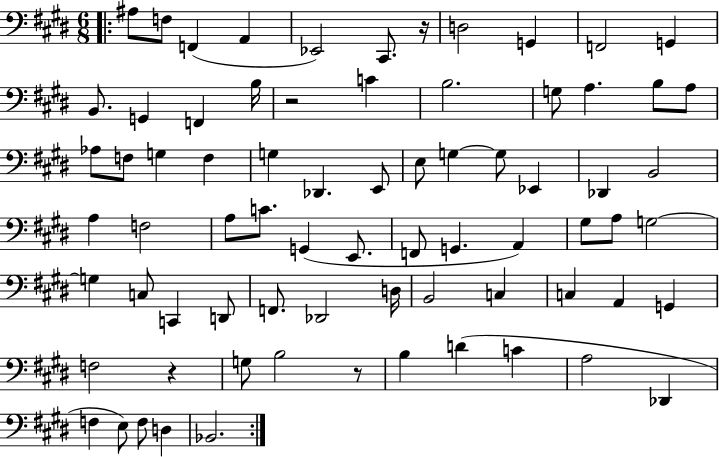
A#3/e F3/e F2/q A2/q Eb2/h C#2/e. R/s D3/h G2/q F2/h G2/q B2/e. G2/q F2/q B3/s R/h C4/q B3/h. G3/e A3/q. B3/e A3/e Ab3/e F3/e G3/q F3/q G3/q Db2/q. E2/e E3/e G3/q G3/e Eb2/q Db2/q B2/h A3/q F3/h A3/e C4/e. G2/q E2/e. F2/e G2/q. A2/q G#3/e A3/e G3/h G3/q C3/e C2/q D2/e F2/e. Db2/h D3/s B2/h C3/q C3/q A2/q G2/q F3/h R/q G3/e B3/h R/e B3/q D4/q C4/q A3/h Db2/q F3/q E3/e F3/e D3/q Bb2/h.